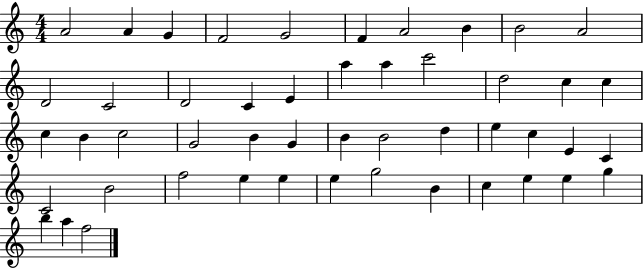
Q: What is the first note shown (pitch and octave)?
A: A4